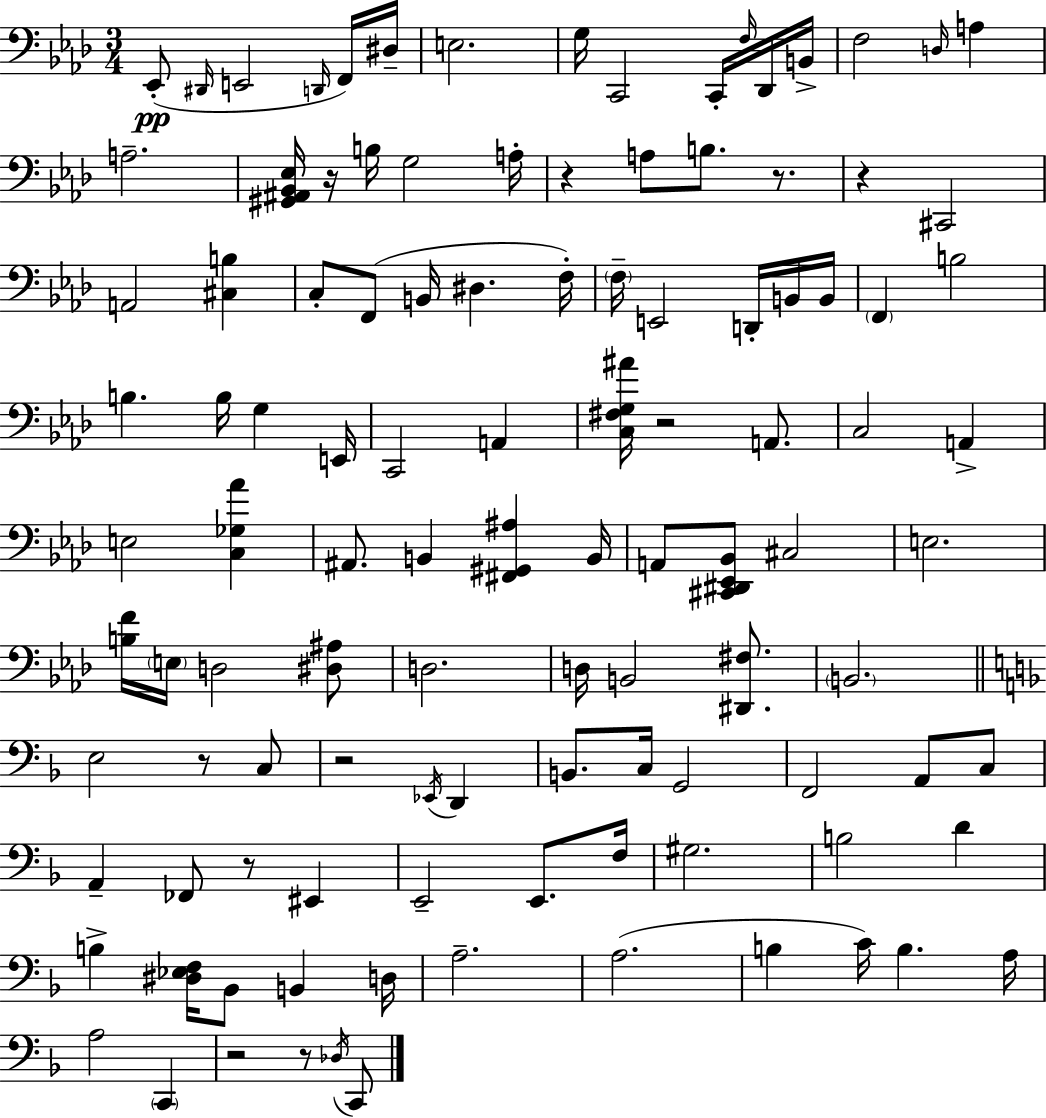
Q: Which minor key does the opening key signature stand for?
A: F minor